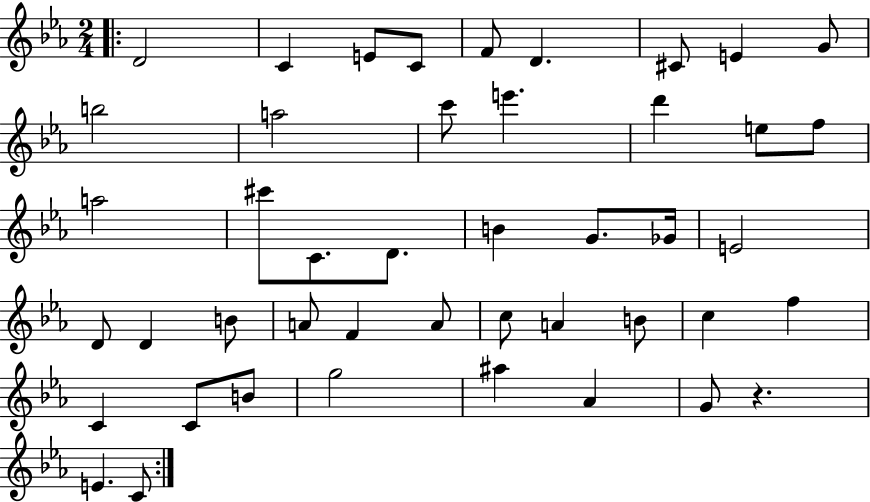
D4/h C4/q E4/e C4/e F4/e D4/q. C#4/e E4/q G4/e B5/h A5/h C6/e E6/q. D6/q E5/e F5/e A5/h C#6/e C4/e. D4/e. B4/q G4/e. Gb4/s E4/h D4/e D4/q B4/e A4/e F4/q A4/e C5/e A4/q B4/e C5/q F5/q C4/q C4/e B4/e G5/h A#5/q Ab4/q G4/e R/q. E4/q. C4/e